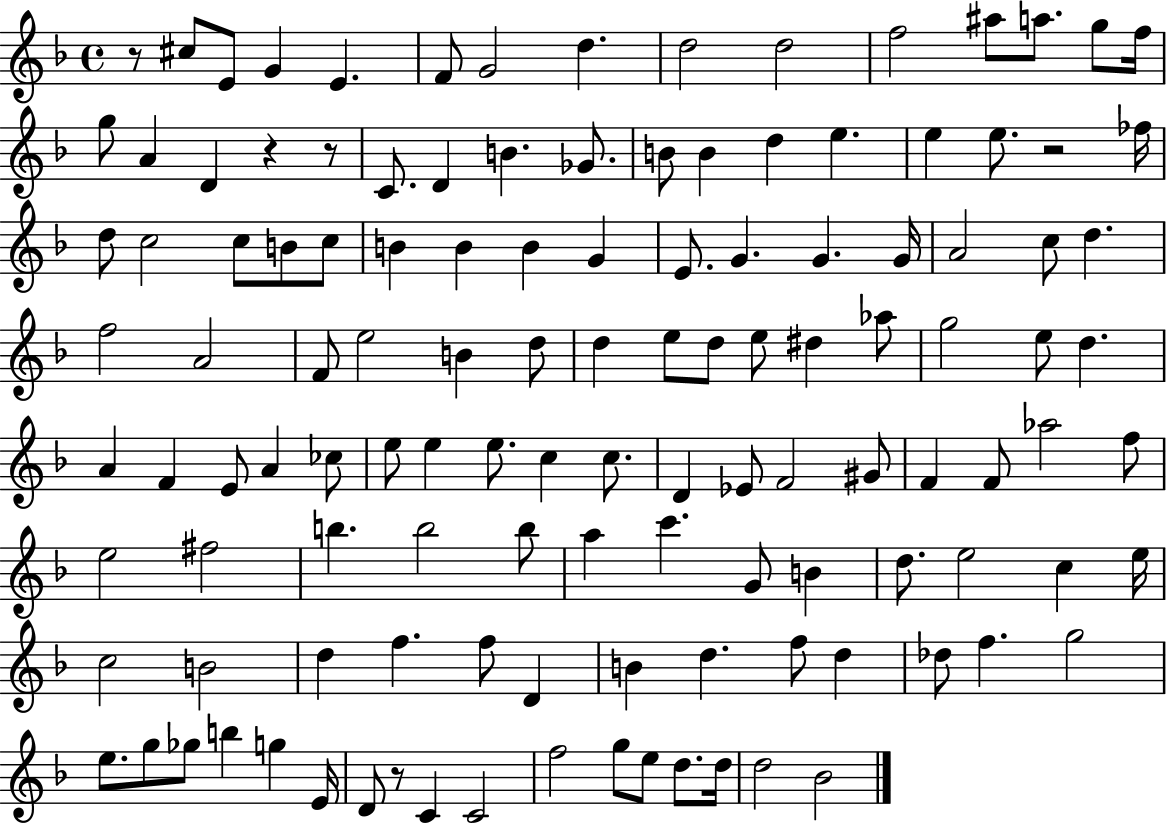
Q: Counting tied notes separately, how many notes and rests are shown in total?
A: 124